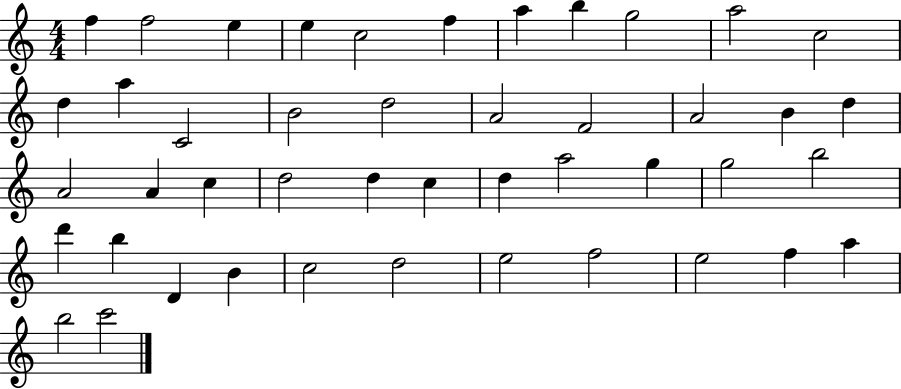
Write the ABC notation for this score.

X:1
T:
M:4/4
L:1/8
K:C
f2 f4 e2 | e2 c4 f2 | a2 b2 g4 | a4 c4 |
d2 a2 C4 | B4 d4 | A4 F4 | A4 B2 d2 |
A4 A2 c2 | d4 d2 c2 | d2 a4 g2 | g4 b4 |
d'2 b2 D2 B2 | c4 d4 | e4 f4 | e4 f2 a2 |
b4 c'4 |]